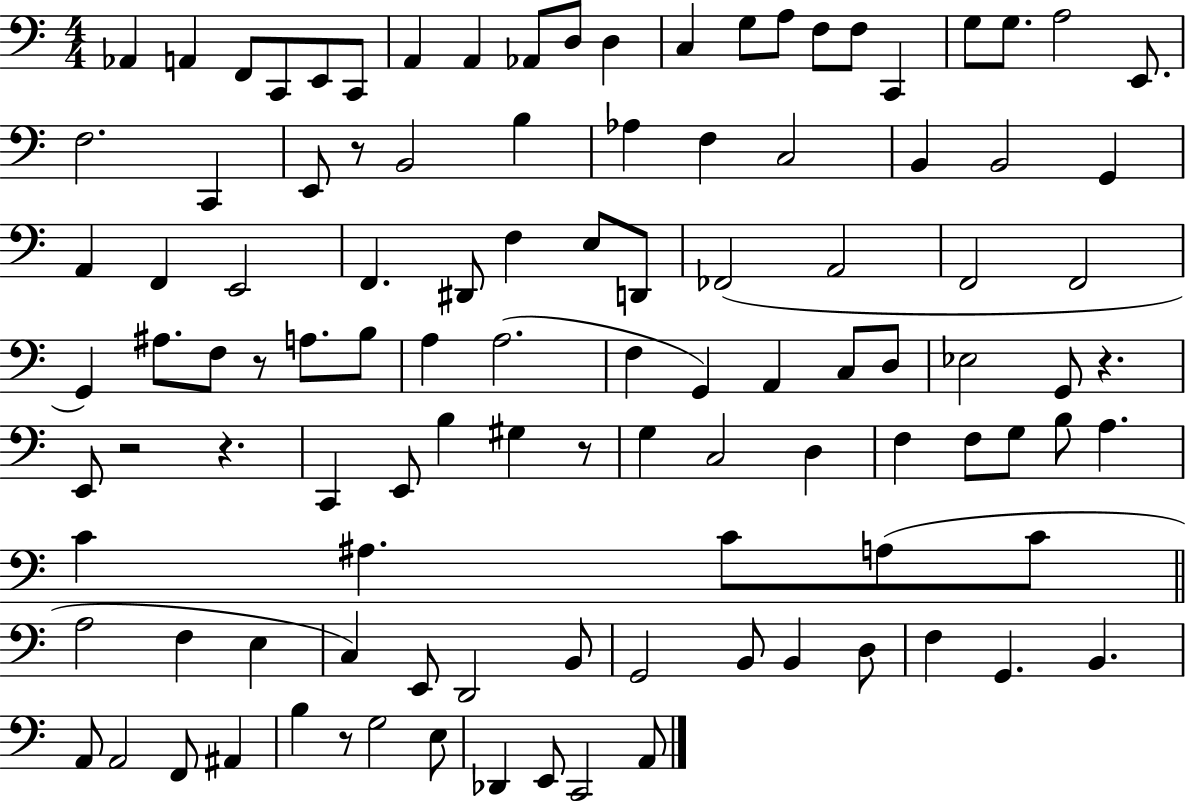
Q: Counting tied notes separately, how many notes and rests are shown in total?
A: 108